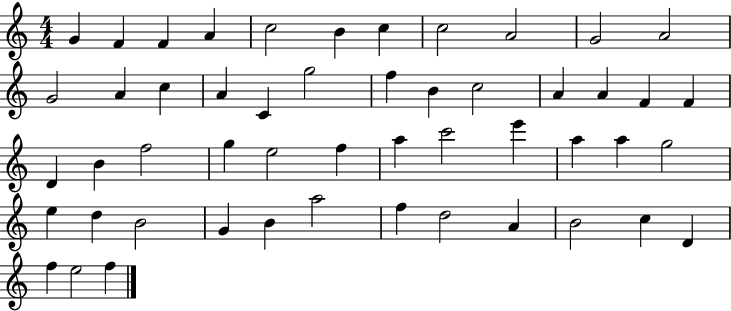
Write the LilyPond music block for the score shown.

{
  \clef treble
  \numericTimeSignature
  \time 4/4
  \key c \major
  g'4 f'4 f'4 a'4 | c''2 b'4 c''4 | c''2 a'2 | g'2 a'2 | \break g'2 a'4 c''4 | a'4 c'4 g''2 | f''4 b'4 c''2 | a'4 a'4 f'4 f'4 | \break d'4 b'4 f''2 | g''4 e''2 f''4 | a''4 c'''2 e'''4 | a''4 a''4 g''2 | \break e''4 d''4 b'2 | g'4 b'4 a''2 | f''4 d''2 a'4 | b'2 c''4 d'4 | \break f''4 e''2 f''4 | \bar "|."
}